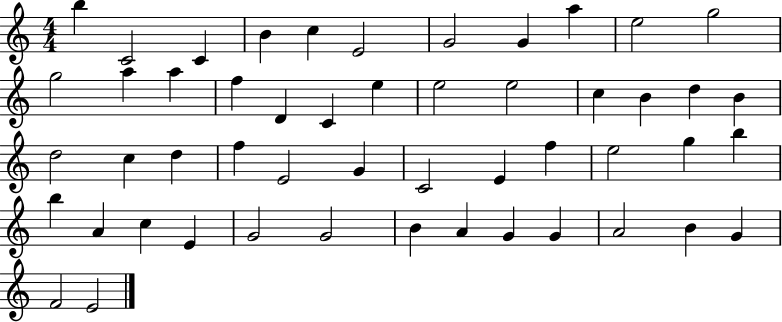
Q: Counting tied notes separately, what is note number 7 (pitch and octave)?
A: G4